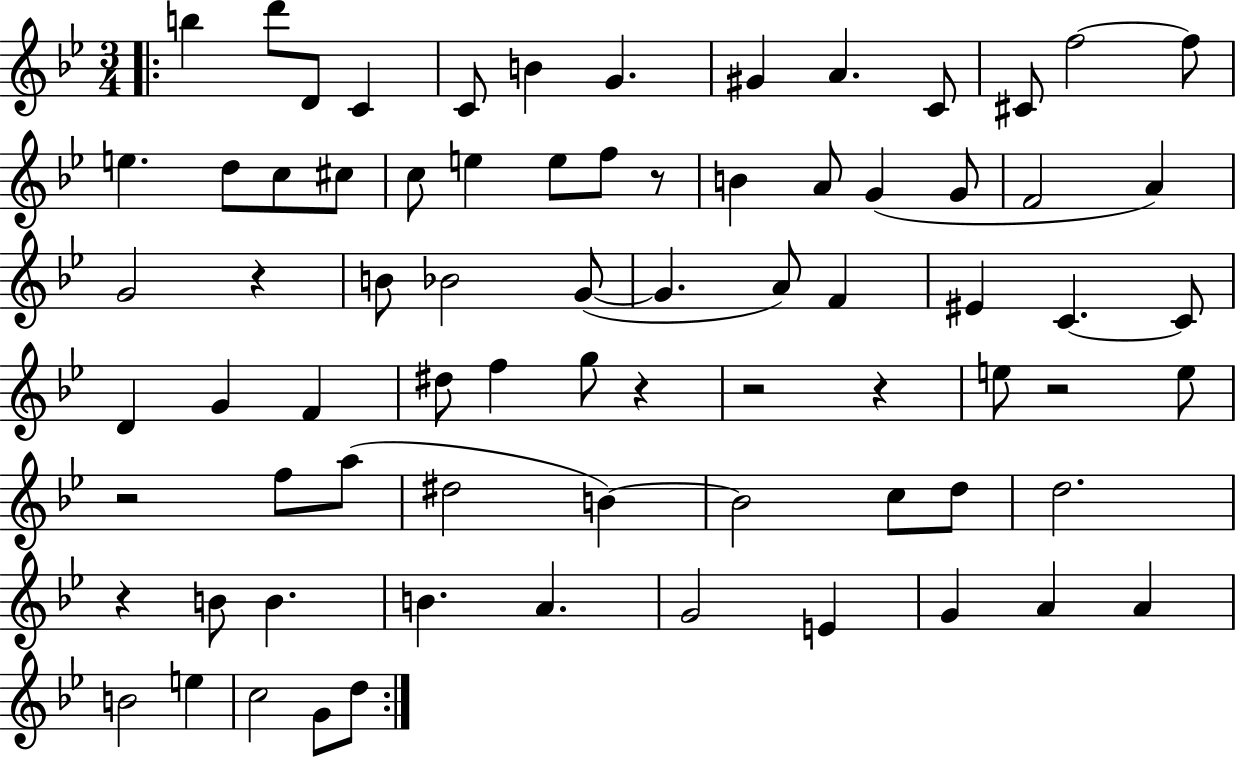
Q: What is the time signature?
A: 3/4